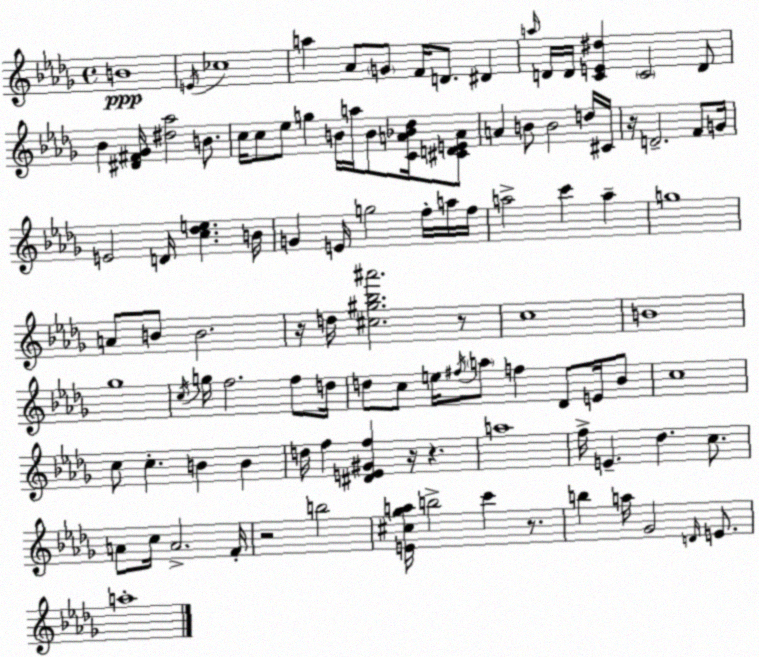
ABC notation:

X:1
T:
M:C
L:1/8
K:Bbm
!ppp!=B8 | {/=E/2} _c8 | =a2 _A =G F/2 =D3/2 ^D2 | {=a/2} =D/2 =D/2 [C=E^d]2 C4 =D |
B2 [^D^FG]/2 [^da]4 =B3/2 | c/2 c e =g2 =B/2 =a/2 =B [C=A_Bd]/2 [^C=D=E=A] | =A2 =B =B4 =d/2 ^C/2 | z/2 !tenuto!=D6 F =G/2 |
=E4 =D/2 [c_d=e]3 =B/2 | =G2 =E/2 =g4 .f/2 =a/2 f/2 | !accent!=a4 c'2 !tenuto!=a2 | =g8 |
=A =B =B6 | z/2 =d/2 [^c^gb^a']6 z | c8 | =B8 |
g8 | {/c/2} =g/2 f6 f =d/2 | =d c =e/2 {/^f/2} =a =f2 _D =E/2 B | c8 |
c .c3 =B2 =B2 | =d/2 f2 [^D=E^Gf]2 z/2 z3 | =a8 | !accent!f/2 !tenuto!=E3 d3 c3/2 |
=A c/2 !accent!=A6 .F/2 | z4 =b4 | [=E^cg=a]/2 !accent!=b4 =c'2 z3/2 | =b2 =a/2 G4 {=D/2} =E3/2 |
.=a8 |]